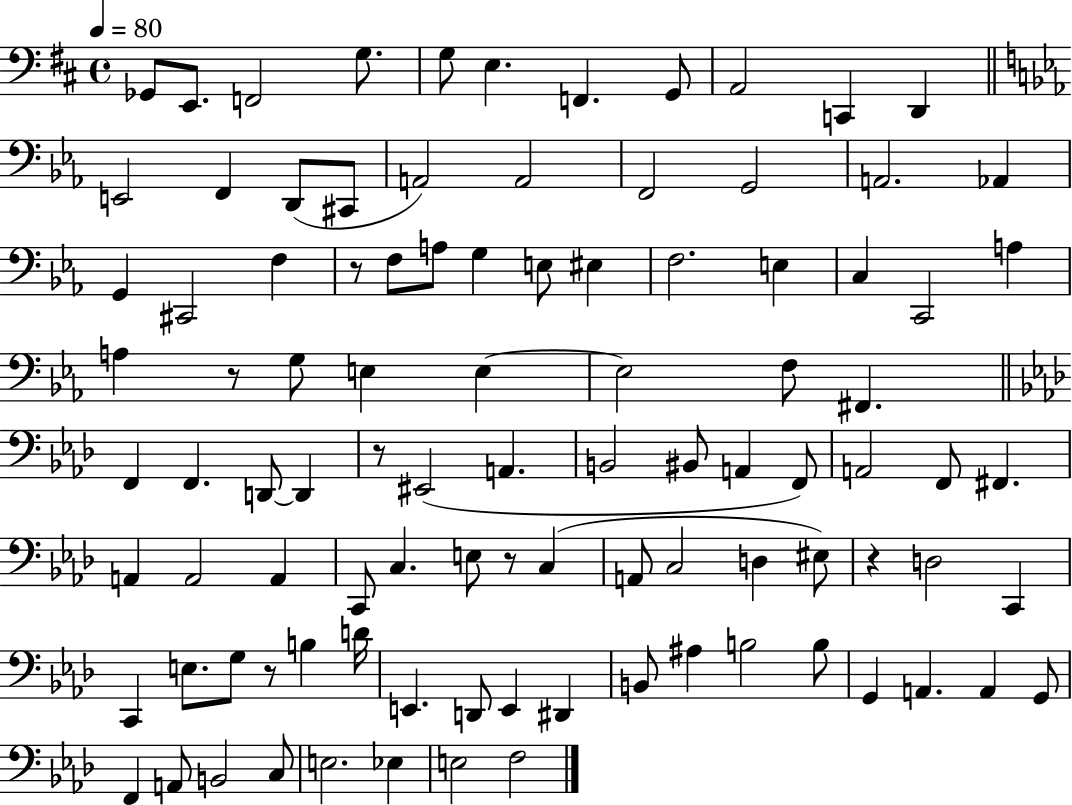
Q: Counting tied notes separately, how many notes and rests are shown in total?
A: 98